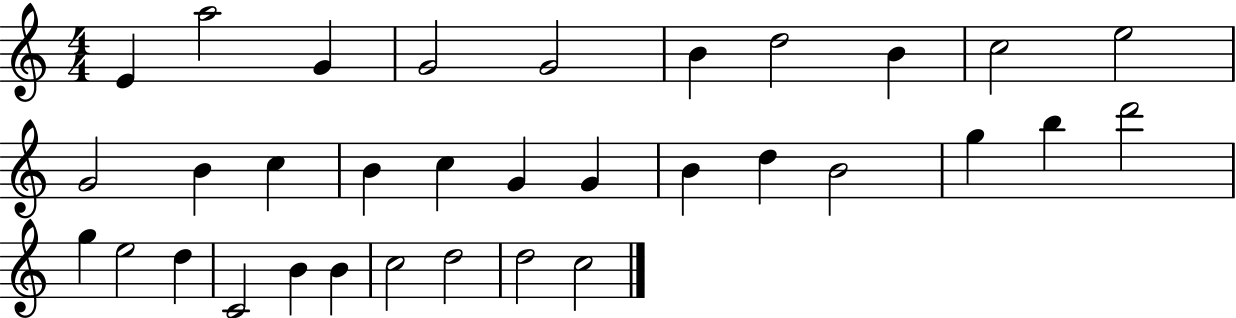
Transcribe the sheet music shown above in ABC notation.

X:1
T:
M:4/4
L:1/8
K:C
E2 a4 G2 | G4 G4 | B2 d4 B2 | c4 e4 |
G4 B2 c2 | B2 c2 G2 G2 | B2 d2 B4 | g2 b2 d'4 |
g2 e4 d2 | C4 B2 B2 | c4 d4 | d4 c4 |]